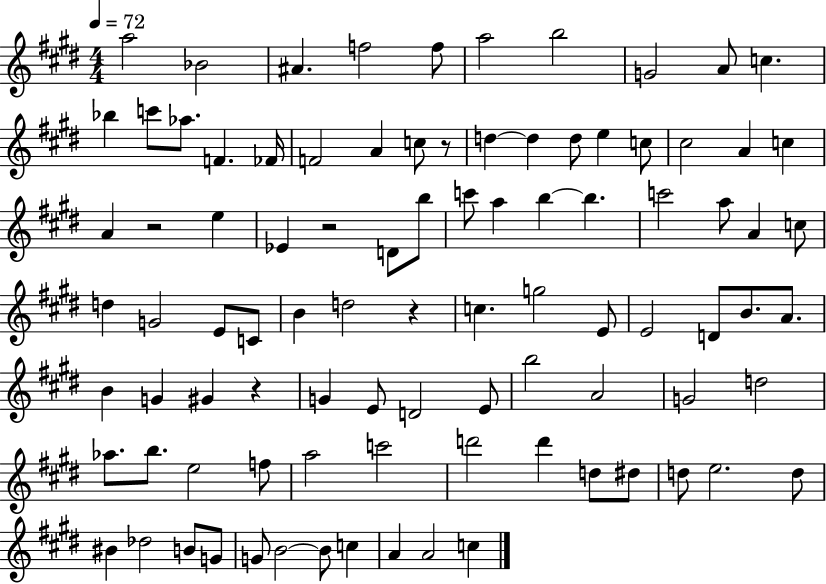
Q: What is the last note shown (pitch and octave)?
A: C5